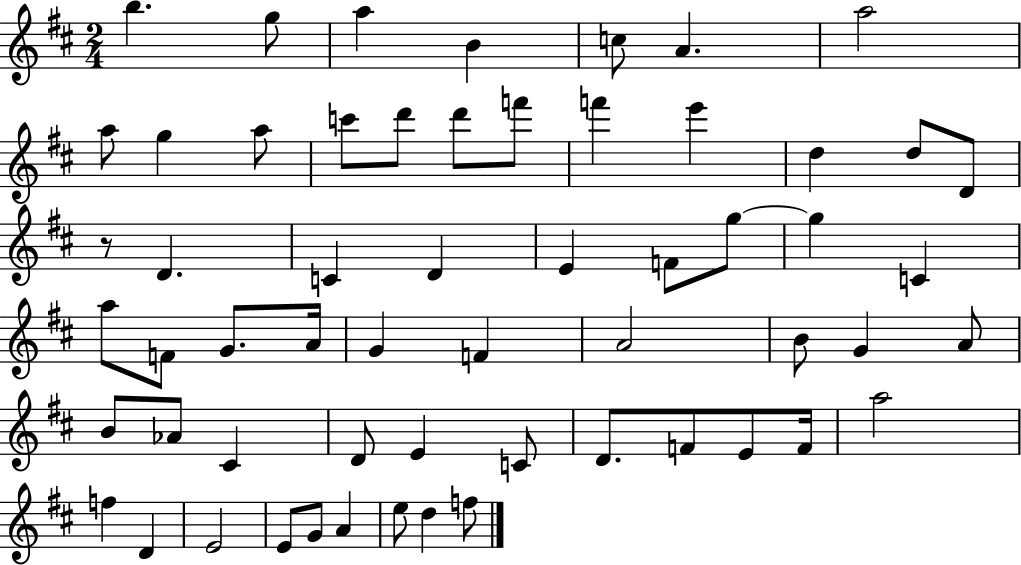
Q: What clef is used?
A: treble